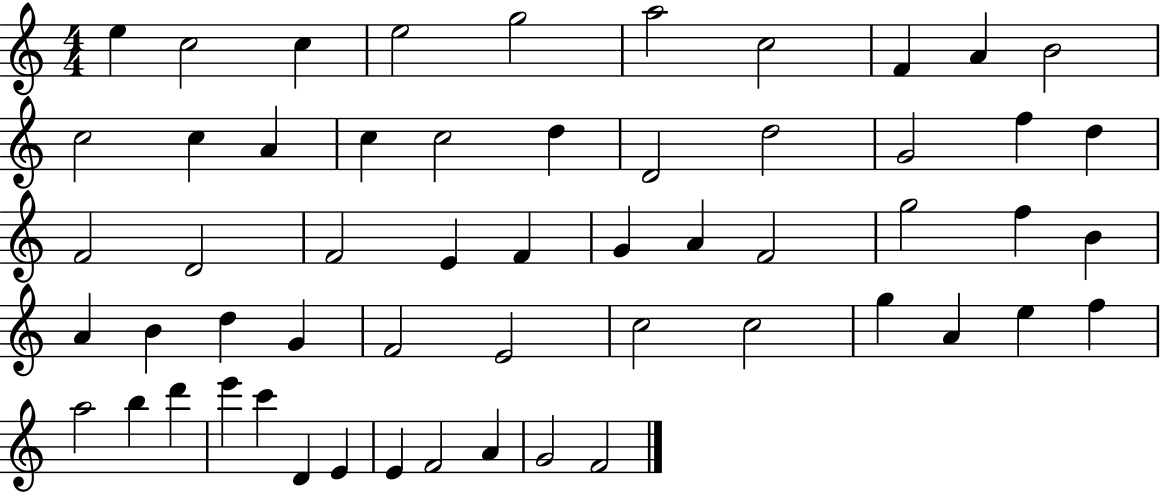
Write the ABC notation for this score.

X:1
T:
M:4/4
L:1/8
K:C
e2 c4 c2 | e4 g4 | a4 c4 | F2 A2 B4 |
c4 c2 A2 | c2 c4 d2 | D4 d4 | G4 f2 d2 |
F4 D4 | F4 E2 F2 | G2 A2 F4 | g4 f2 B2 |
A2 B2 d2 G2 | F4 E4 | c4 c4 | g2 A2 e2 f2 |
a4 b2 d'2 | e'2 c'2 D2 E2 | E2 F4 A2 | G4 F4 |]